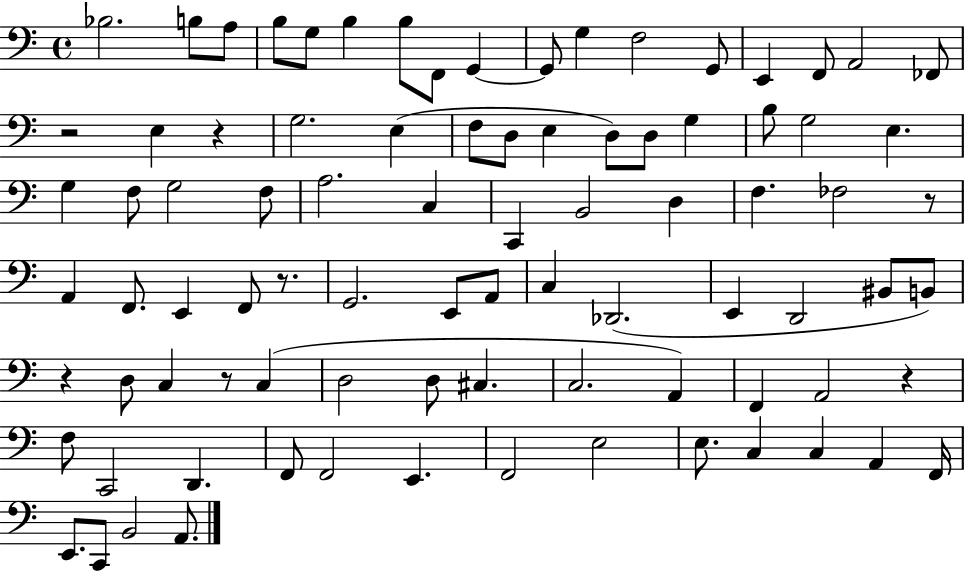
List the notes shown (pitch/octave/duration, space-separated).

Bb3/h. B3/e A3/e B3/e G3/e B3/q B3/e F2/e G2/q G2/e G3/q F3/h G2/e E2/q F2/e A2/h Fb2/e R/h E3/q R/q G3/h. E3/q F3/e D3/e E3/q D3/e D3/e G3/q B3/e G3/h E3/q. G3/q F3/e G3/h F3/e A3/h. C3/q C2/q B2/h D3/q F3/q. Fb3/h R/e A2/q F2/e. E2/q F2/e R/e. G2/h. E2/e A2/e C3/q Db2/h. E2/q D2/h B#2/e B2/e R/q D3/e C3/q R/e C3/q D3/h D3/e C#3/q. C3/h. A2/q F2/q A2/h R/q F3/e C2/h D2/q. F2/e F2/h E2/q. F2/h E3/h E3/e. C3/q C3/q A2/q F2/s E2/e. C2/e B2/h A2/e.